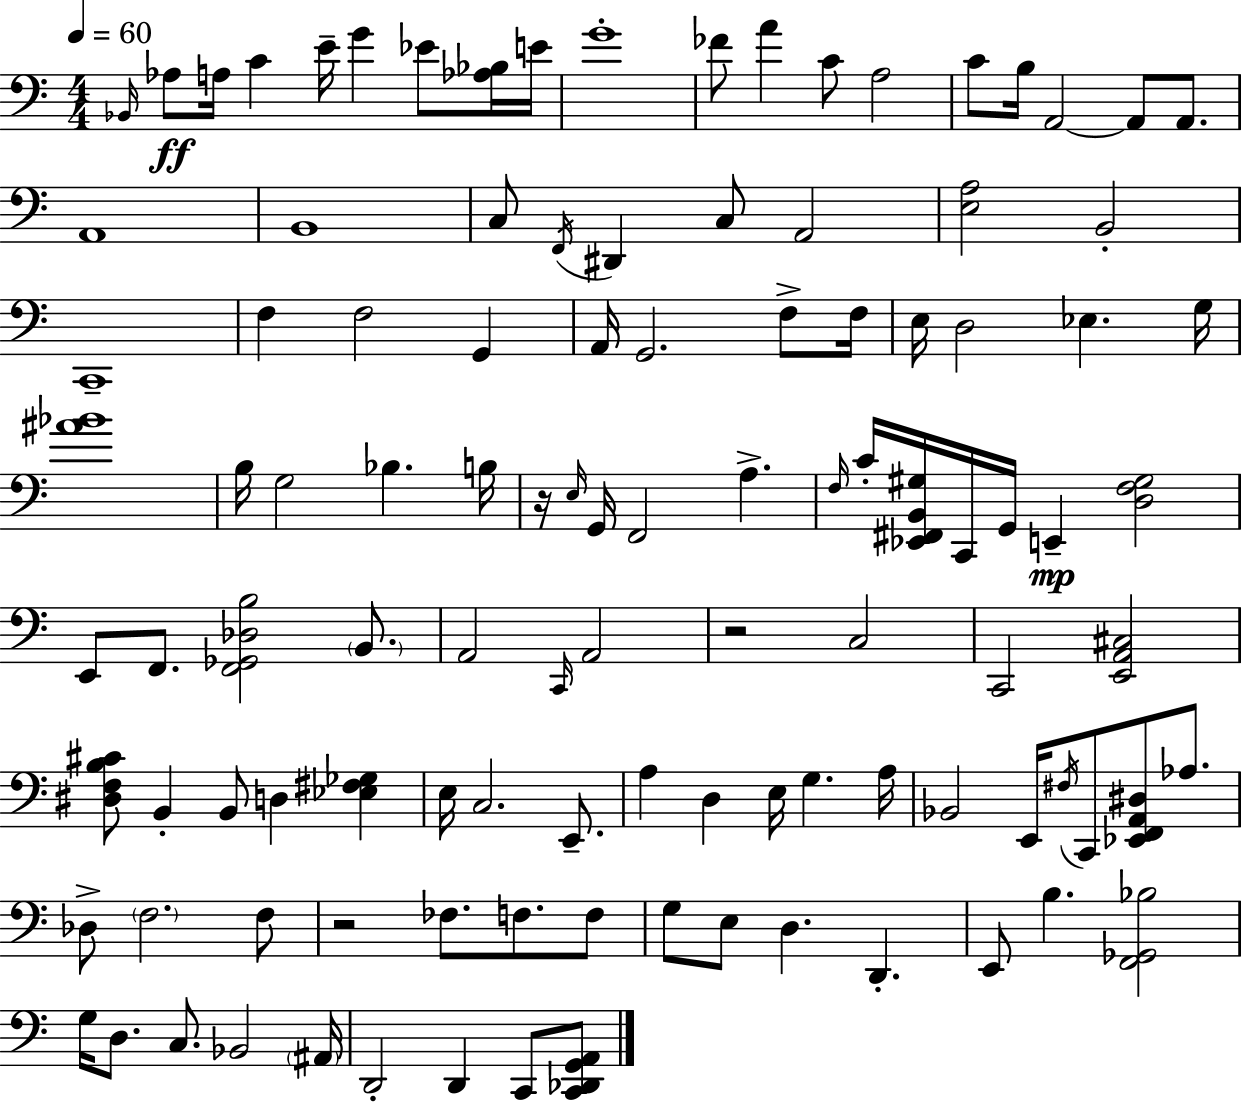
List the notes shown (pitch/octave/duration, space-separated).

{Bb2/s} Ab3/e A3/s C4/q E4/s G4/q Eb4/e [Ab3,Bb3]/s E4/s G4/w Fb4/e A4/q C4/e A3/h C4/e B3/s A2/h A2/e A2/e. A2/w B2/w C3/e {F2/s} D#2/q C3/e A2/h [E3,A3]/h B2/h C2/w F3/q F3/h G2/q A2/s G2/h. F3/e F3/s E3/s D3/h Eb3/q. G3/s [A#4,Bb4]/w B3/s G3/h Bb3/q. B3/s R/s {E3/s} G2/s F2/h A3/q. {F3/s} C4/s [Eb2,F#2,B2,G#3]/s C2/s G2/s E2/q [D3,F3,G#3]/h E2/e F2/e. [F2,Gb2,Db3,B3]/h B2/e. A2/h {C2/s} A2/h R/h C3/h C2/h [E2,A2,C#3]/h [D#3,F3,B3,C#4]/e B2/q B2/e D3/q [Eb3,F#3,Gb3]/q E3/s C3/h. E2/e. A3/q D3/q E3/s G3/q. A3/s Bb2/h E2/s {F#3/s} C2/e [Eb2,F2,A2,D#3]/e Ab3/e. Db3/e F3/h. F3/e R/h Fb3/e. F3/e. F3/e G3/e E3/e D3/q. D2/q. E2/e B3/q. [F2,Gb2,Bb3]/h G3/s D3/e. C3/e. Bb2/h A#2/s D2/h D2/q C2/e [C2,Db2,G2,A2]/e